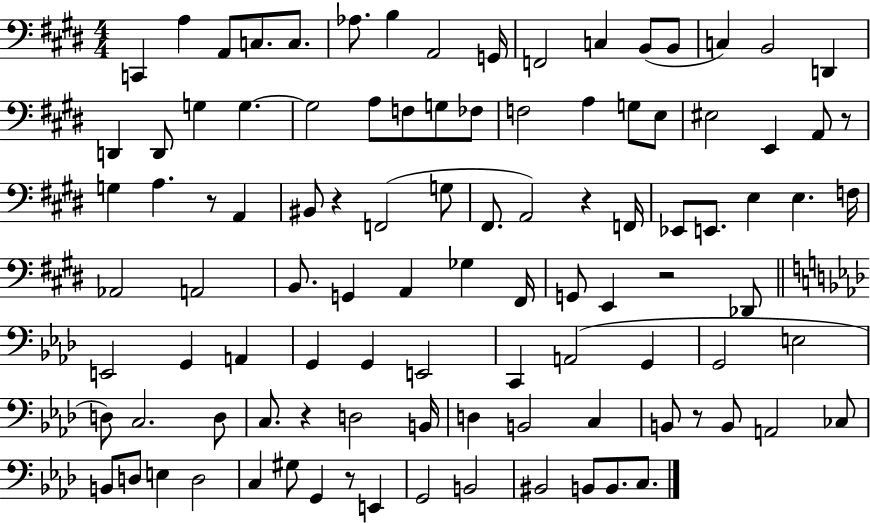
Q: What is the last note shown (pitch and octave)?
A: C3